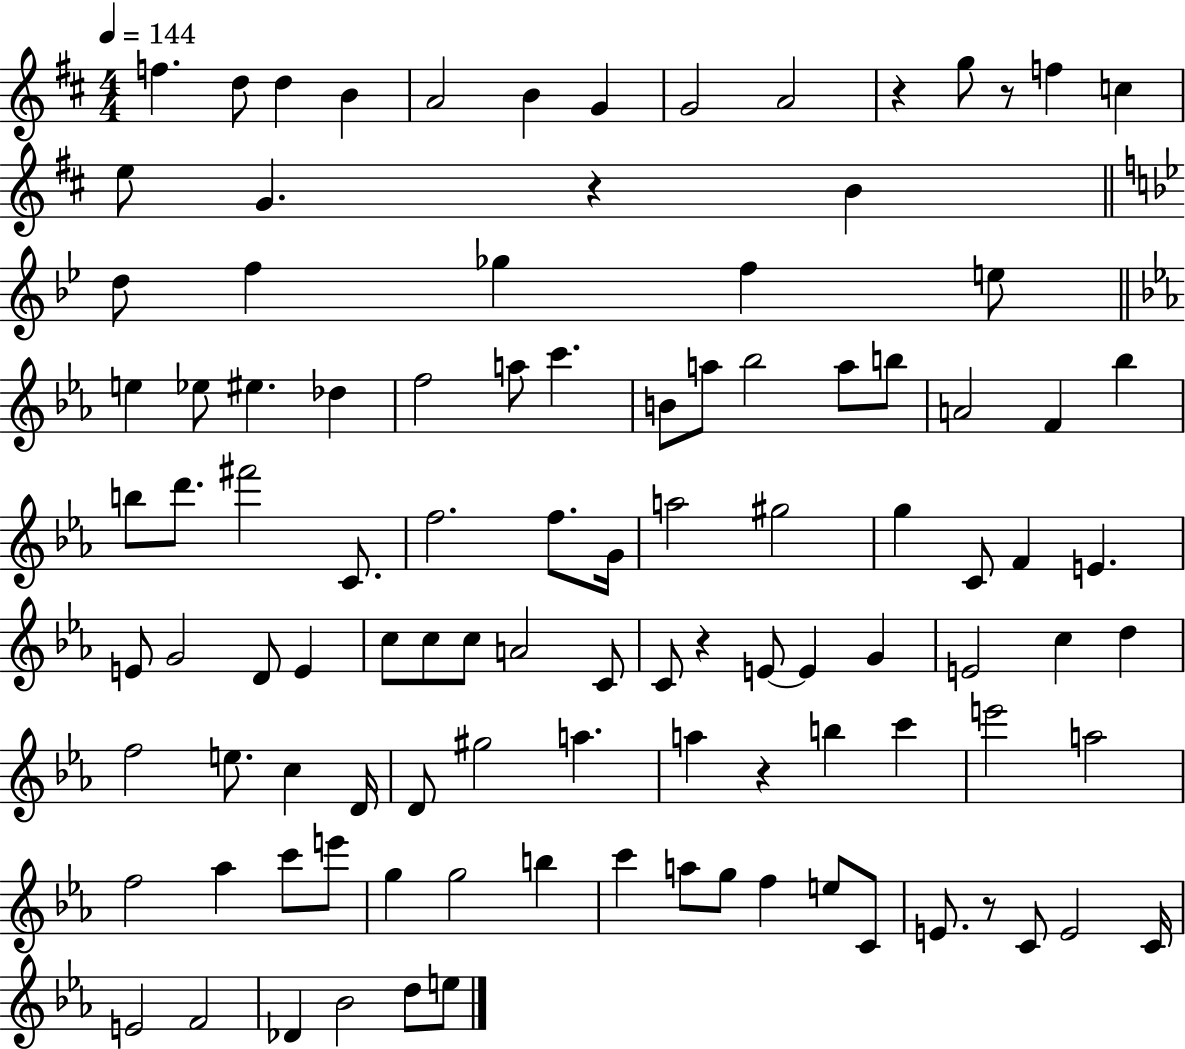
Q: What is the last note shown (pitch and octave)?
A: E5